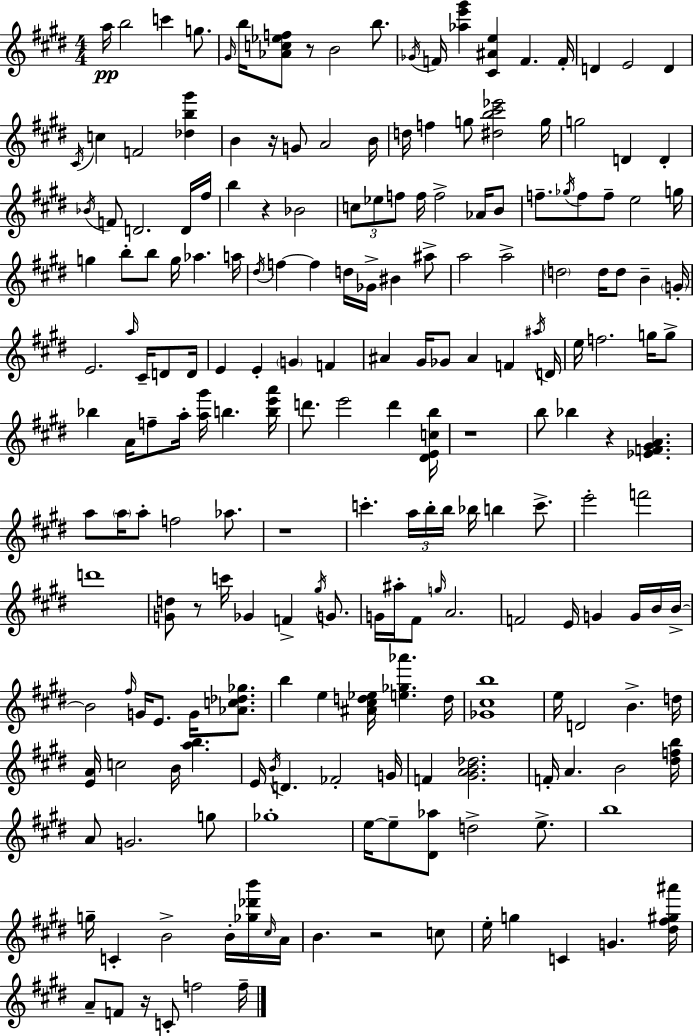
{
  \clef treble
  \numericTimeSignature
  \time 4/4
  \key e \major
  a''16\pp b''2 c'''4 g''8. | \grace { gis'16 } b''16 <aes' c'' ees'' f''>8 r8 b'2 b''8. | \acciaccatura { ges'16 } f'16 <aes'' e''' gis'''>4 <cis' ais' e''>4 f'4. f'16-. | d'4 e'2 d'4 | \break \acciaccatura { cis'16 } c''4 f'2 <des'' b'' gis'''>4 | b'4 r16 g'8 a'2 b'16 | d''16 f''4 g''8 <dis'' b'' cis''' ees'''>2 g''16 | g''2 d'4 d'4-. | \break \acciaccatura { bes'16 } f'8 d'2. d'16 fis''16 | b''4 r4 bes'2 | \tuplet 3/2 { c''8 ees''8 f''8 } f''16 f''2-> aes'16 b'8 | f''8.-- \acciaccatura { ges''16 } f''8 f''8-- e''2 g''16 | \break g''4 b''8-. b''8 g''16 aes''4. a''16 | \acciaccatura { dis''16 } f''4~ f''4 d''16 ges'16-> bis'4 ais''8-> | a''2 a''2-> | \parenthesize d''2 d''16 d''8 b'4-- \parenthesize g'16-. | \break e'2. \grace { a''16 } cis'16-- d'8 d'16 | e'4 e'4-. \parenthesize g'4 f'4 | ais'4 gis'16 ges'8 ais'4 f'4 \acciaccatura { ais''16 } d'16 | e''16 f''2. g''16 g''8-> | \break bes''4 a'16 f''8-- a''16-. <a'' gis'''>16 b''4. <b'' e''' a'''>16 | d'''8. e'''2 d'''4 <dis' e' c'' b''>16 | r1 | b''8 bes''4 r4 <ees' f' gis' a'>4. | \break a''8 \parenthesize a''16 a''8-. f''2 aes''8. | r1 | c'''4.-. \tuplet 3/2 { a''16 b''16-. b''16 } bes''16 b''4 c'''8.-> | e'''2-. f'''2 | \break d'''1 | <g' d''>8 r8 c'''16 ges'4 f'4-> \acciaccatura { gis''16 } g'8. | g'16 ais''16-. fis'8 \grace { g''16 } a'2. | f'2 e'16 g'4 g'16 b'16 b'16->~ | \break b'2 \grace { fis''16 } g'16 e'8. g'16 <aes' c'' des'' ges''>8. | b''4 e''4 <ais' cis'' d'' ees''>16 <e'' ges'' aes'''>4. d''16 | <ges' cis'' b''>1 | e''16 d'2 b'4.-> d''16 | \break <e' a'>16 c''2 b'16 <a'' b''>4. | e'16 \acciaccatura { b'16 } d'4. fes'2-. g'16 | f'4 <gis' a' b' des''>2. | f'16-. a'4. b'2 <dis'' f'' b''>16 | \break a'8 g'2. g''8 | ges''1-. | e''16~ e''8-- <dis' aes''>8 d''2-> e''8.-> | b''1 | \break g''16-- c'4-. b'2-> b'16-. <ges'' des''' b'''>16 \grace { cis''16 } a'16 | b'4. r2 c''8 | e''16-. g''4 c'4 g'4. <dis'' fis'' gis'' ais'''>16 | a'8-- f'8 r16 c'8-. f''2 f''16-- | \break \bar "|."
}